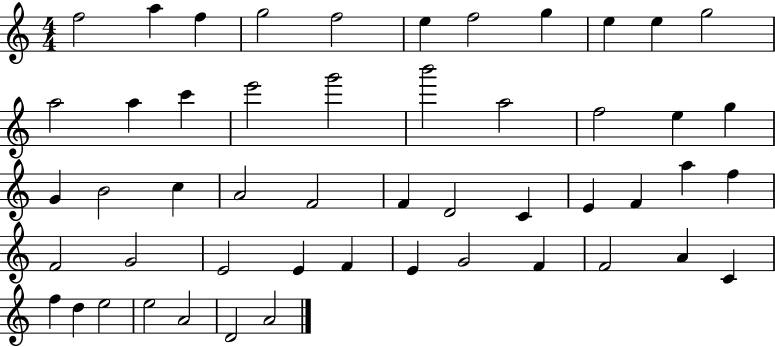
X:1
T:
M:4/4
L:1/8
K:C
f4 a2 f2 | g4 f4 | e2 f4 g2 | e2 e2 g4 |
a4 a2 c'2 | e'4 g'4 | b'4 a4 | f4 e2 g2 |
G2 B4 c2 | A4 F4 | F2 D4 C2 | E2 F2 a2 f2 |
F4 G4 | E4 E2 F2 | E2 G4 F2 | F4 A2 C2 |
f2 d2 e4 | e4 A4 | D4 A4 |]